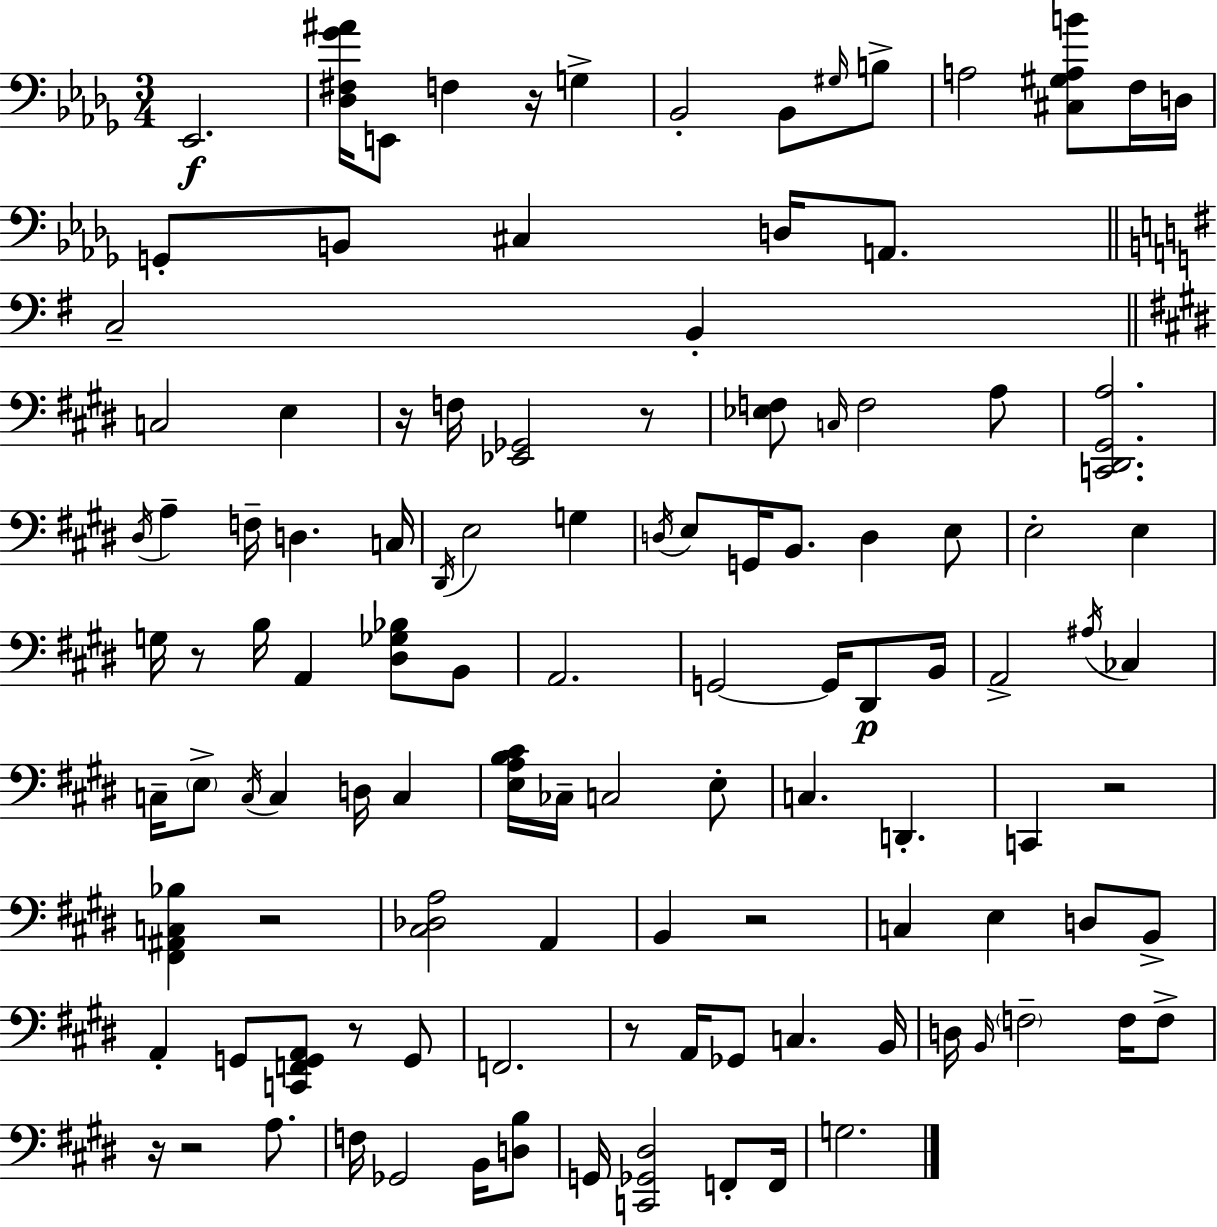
X:1
T:
M:3/4
L:1/8
K:Bbm clef=bass
!f!E,,6 | [D,^F,G^A]/2 =E,, =F,2 z/2 !accent!=G,2 | .B,,4 B,, {^G,/2} !accent!=B, | =A,4 [^C,^G,=A,=B] F,/2 =D,/2 |
.=G,, =B,, ^C,2 =D,/2 =A,,3/2 ||
K:G clef=bass
!tenuto!C,4 .B,,2 ||
K:E clef=bass
=C,4 E,2 | z/2 =F,/2 [_E,,_G,,]4 z | [_E,=F,] {=C,/2} =F,4 A, | [=C,,D,,G,,A,]6 |
{/D,/2} !tenuto!A,2 !tenuto!=F,/2 =D,3 =C,/2 | {/D,,/2} E,4 =G,2 | {/=D,/2} E, =G,,/2 B,,3/2 =D,2 E, | .E,4 E,2 |
=G,/2 z B,/2 A,,2 [D,_G,_B,] =B,, | A,,6 | =G,,4- =G,,/2 !p!D,, B,,/2 | !accent!A,,4 {/^A,/2} _C,2 |
!tenuto!=C,/2 !accent!E, {/=C,/2} =C,2 =D,/2 =C,2 | [E,A,B,C]/2 !tenuto!_C,/2 =C,4 .E, | =C,3 .=D,,3 | =C,,2 z4 |
[F,,^A,,=C,_B,]2 z4 | [C,_D,A,]4 A,,2 | B,,2 z4 | =C,2 E,2 =D, !accent!B,, |
.A,,2 =G,, [=C,,=F,,=G,,A,,] z =G,, | =F,,6 | z A,,/2 _G,, =C,3 B,,/2 | =D,/2 {B,,/2} !tenuto!=F,4 =F,/2 !accent!=F, |
z/2 z4 A,3/2 | =F,/2 _G,,4 B,,/2 [=D,B,] | =G,,/2 [=C,,_G,,D,]4 .=F,, =F,,/2 | =G,6 |]